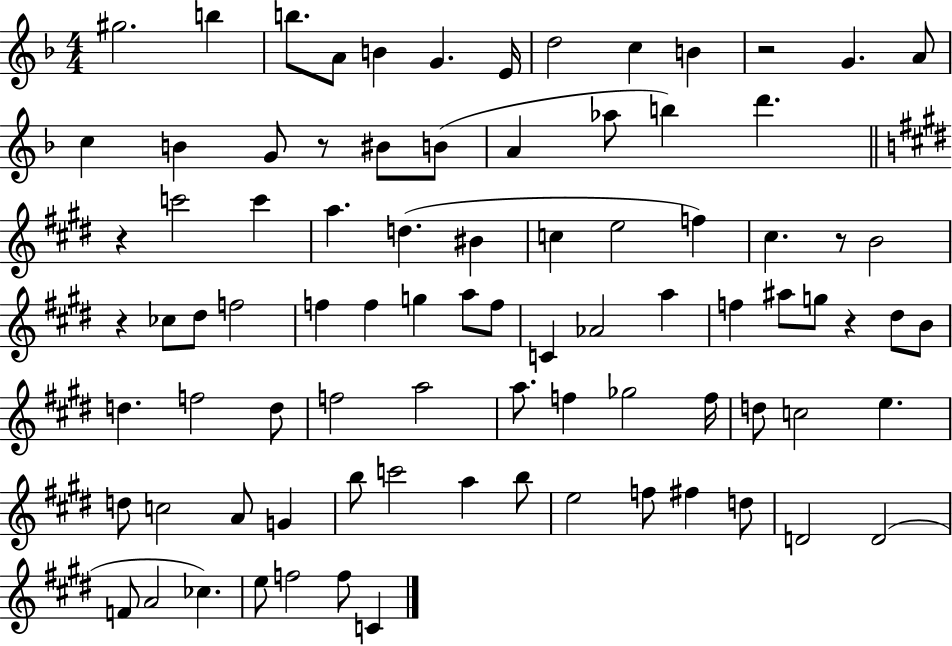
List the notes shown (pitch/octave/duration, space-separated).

G#5/h. B5/q B5/e. A4/e B4/q G4/q. E4/s D5/h C5/q B4/q R/h G4/q. A4/e C5/q B4/q G4/e R/e B#4/e B4/e A4/q Ab5/e B5/q D6/q. R/q C6/h C6/q A5/q. D5/q. B#4/q C5/q E5/h F5/q C#5/q. R/e B4/h R/q Cb5/e D#5/e F5/h F5/q F5/q G5/q A5/e F5/e C4/q Ab4/h A5/q F5/q A#5/e G5/e R/q D#5/e B4/e D5/q. F5/h D5/e F5/h A5/h A5/e. F5/q Gb5/h F5/s D5/e C5/h E5/q. D5/e C5/h A4/e G4/q B5/e C6/h A5/q B5/e E5/h F5/e F#5/q D5/e D4/h D4/h F4/e A4/h Cb5/q. E5/e F5/h F5/e C4/q